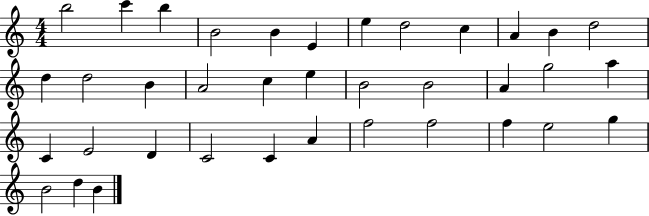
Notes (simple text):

B5/h C6/q B5/q B4/h B4/q E4/q E5/q D5/h C5/q A4/q B4/q D5/h D5/q D5/h B4/q A4/h C5/q E5/q B4/h B4/h A4/q G5/h A5/q C4/q E4/h D4/q C4/h C4/q A4/q F5/h F5/h F5/q E5/h G5/q B4/h D5/q B4/q